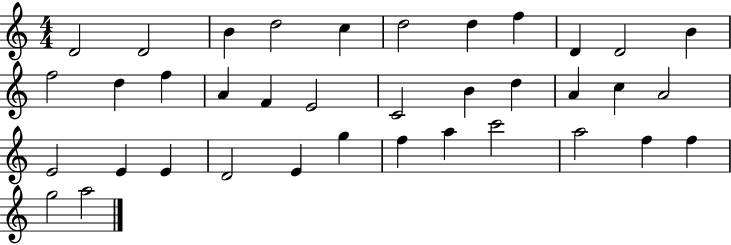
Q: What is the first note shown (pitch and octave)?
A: D4